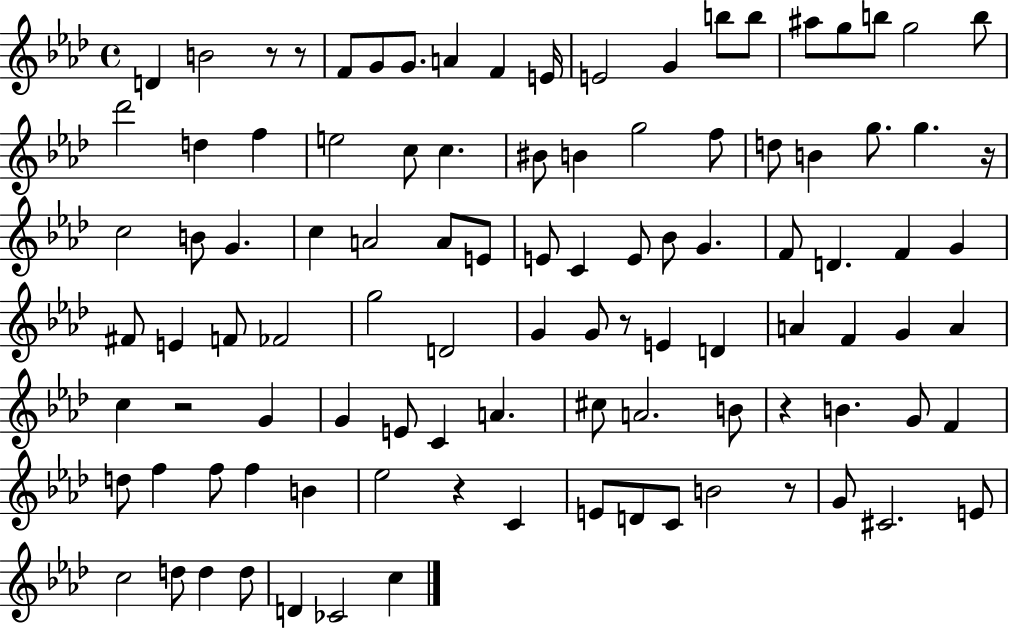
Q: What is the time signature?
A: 4/4